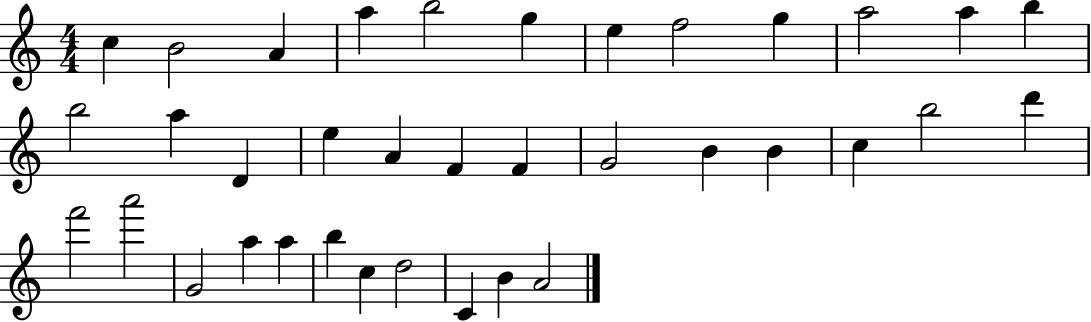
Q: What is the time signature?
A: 4/4